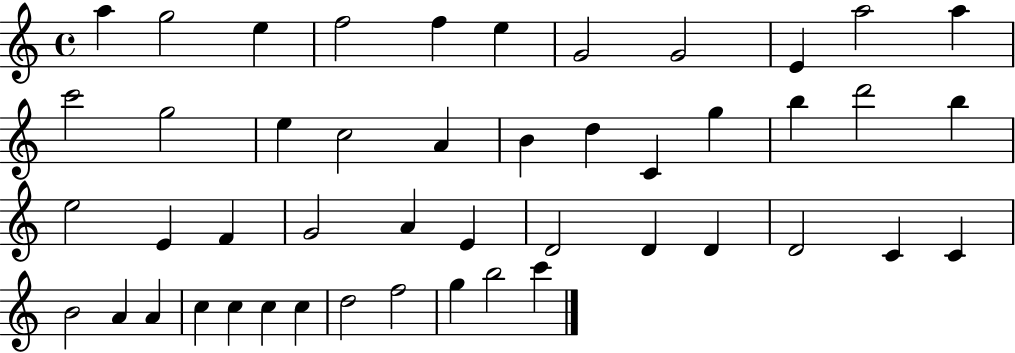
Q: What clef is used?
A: treble